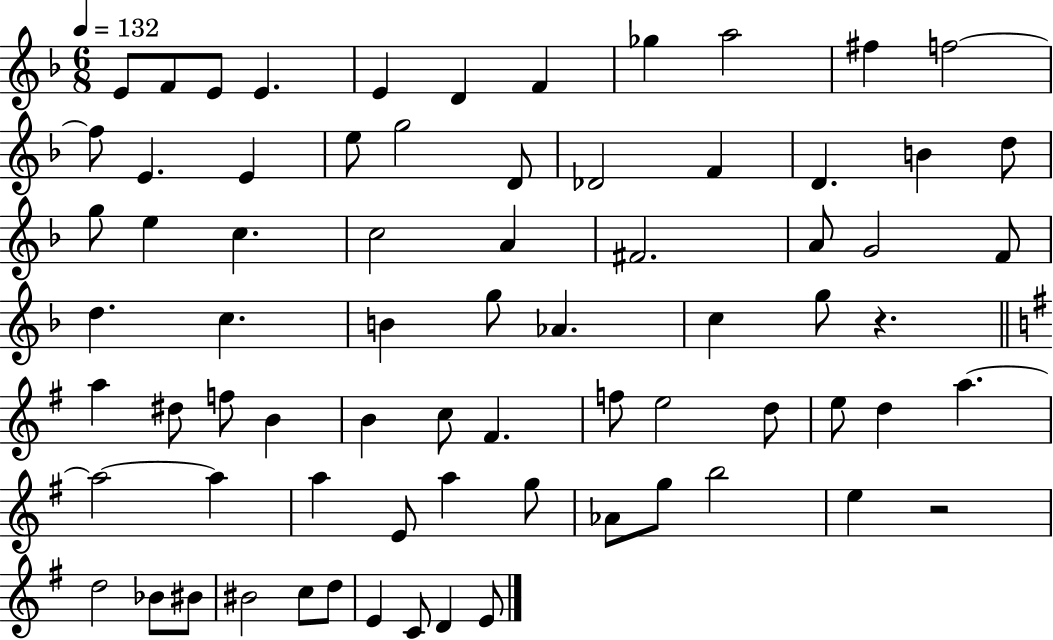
{
  \clef treble
  \numericTimeSignature
  \time 6/8
  \key f \major
  \tempo 4 = 132
  e'8 f'8 e'8 e'4. | e'4 d'4 f'4 | ges''4 a''2 | fis''4 f''2~ | \break f''8 e'4. e'4 | e''8 g''2 d'8 | des'2 f'4 | d'4. b'4 d''8 | \break g''8 e''4 c''4. | c''2 a'4 | fis'2. | a'8 g'2 f'8 | \break d''4. c''4. | b'4 g''8 aes'4. | c''4 g''8 r4. | \bar "||" \break \key g \major a''4 dis''8 f''8 b'4 | b'4 c''8 fis'4. | f''8 e''2 d''8 | e''8 d''4 a''4.~ | \break a''2~ a''4 | a''4 e'8 a''4 g''8 | aes'8 g''8 b''2 | e''4 r2 | \break d''2 bes'8 bis'8 | bis'2 c''8 d''8 | e'4 c'8 d'4 e'8 | \bar "|."
}